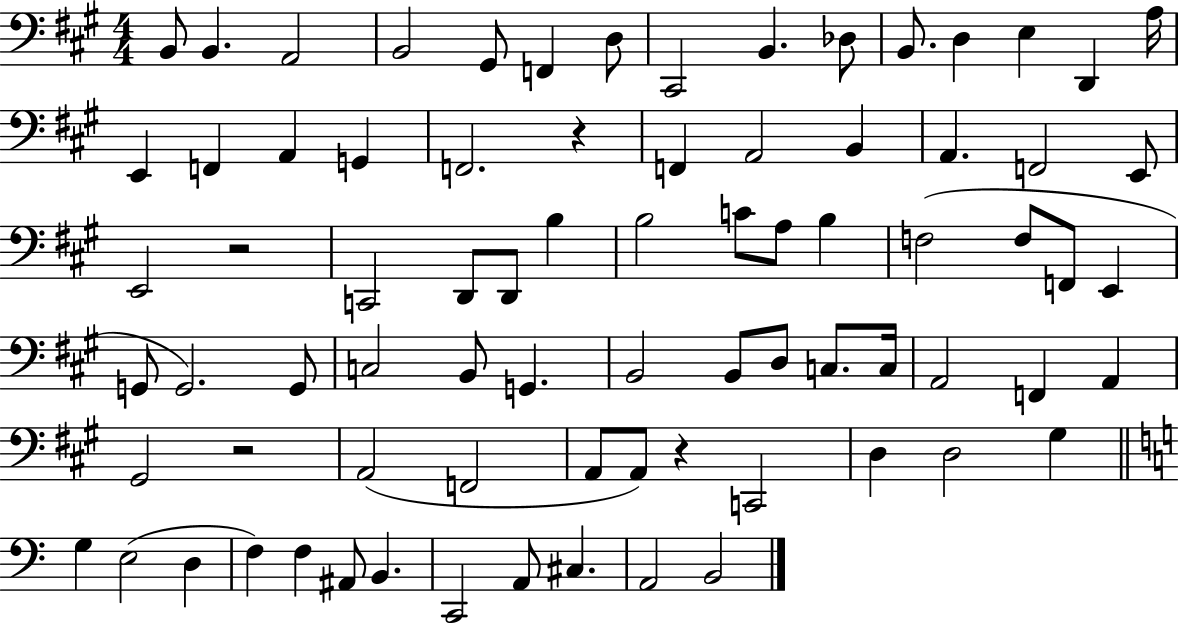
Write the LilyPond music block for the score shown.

{
  \clef bass
  \numericTimeSignature
  \time 4/4
  \key a \major
  b,8 b,4. a,2 | b,2 gis,8 f,4 d8 | cis,2 b,4. des8 | b,8. d4 e4 d,4 a16 | \break e,4 f,4 a,4 g,4 | f,2. r4 | f,4 a,2 b,4 | a,4. f,2 e,8 | \break e,2 r2 | c,2 d,8 d,8 b4 | b2 c'8 a8 b4 | f2( f8 f,8 e,4 | \break g,8 g,2.) g,8 | c2 b,8 g,4. | b,2 b,8 d8 c8. c16 | a,2 f,4 a,4 | \break gis,2 r2 | a,2( f,2 | a,8 a,8) r4 c,2 | d4 d2 gis4 | \break \bar "||" \break \key c \major g4 e2( d4 | f4) f4 ais,8 b,4. | c,2 a,8 cis4. | a,2 b,2 | \break \bar "|."
}